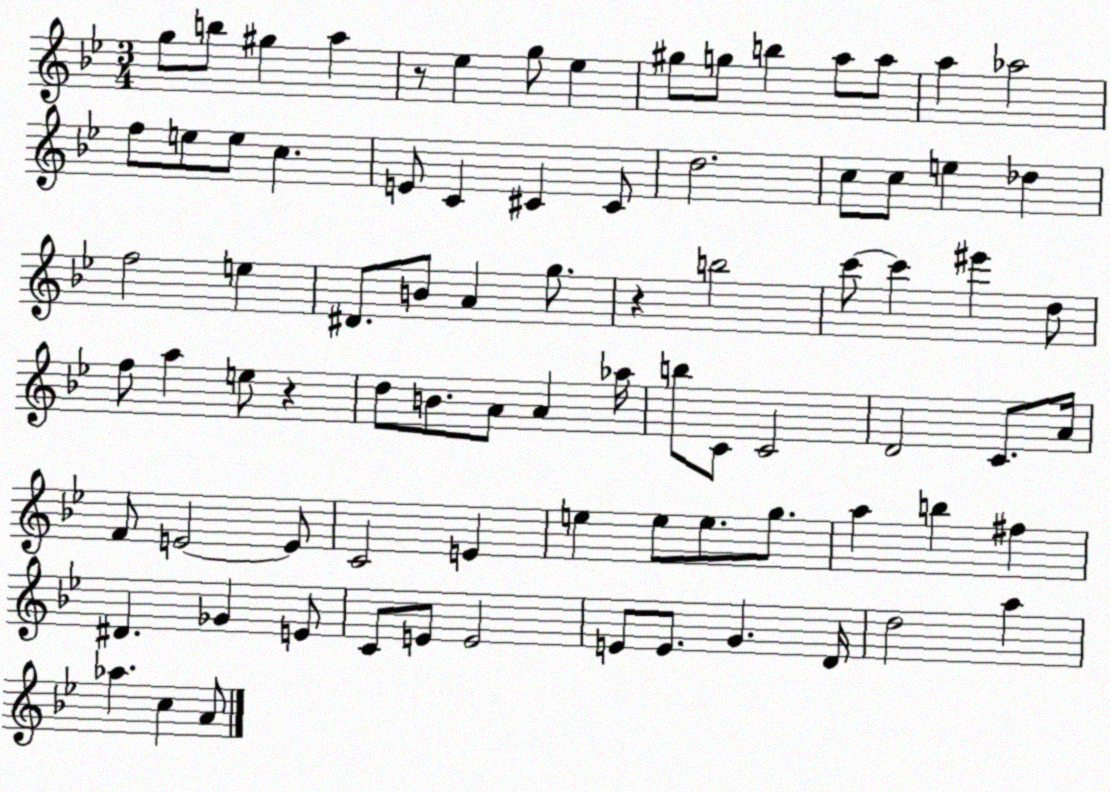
X:1
T:
M:3/4
L:1/8
K:Bb
g =b ^g2 a2 | z e2 g e2 | ^g =g =b2 a a | a2 _a4 |
f =e =e c3 | =E C2 ^C2 ^C | d6 | c c =e2 _d2 |
f4 =e2 | ^D3/2 =B A2 g3/2 | z2 =b4 | c'- c'2 ^e'2 d |
f a2 =e z2 | d =B3/2 A A2 _a/2 | =b C C4 | D4 C3/2 A/2 |
F =E4- =E | C4 =E2 | =e2 =e =e3/2 g3/2 | a2 =b2 ^f2 |
^D3 _G2 =E | C =E =E4 | =E =E3/2 G3 D/2 | d4 a2 |
_a3 c2 =A |]